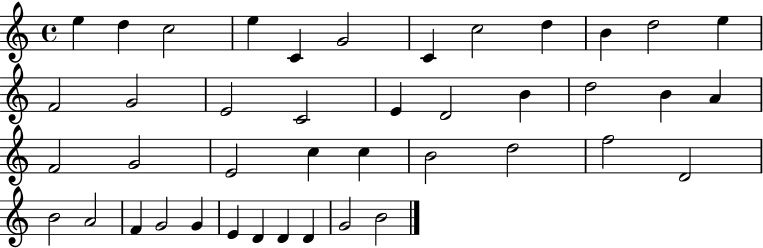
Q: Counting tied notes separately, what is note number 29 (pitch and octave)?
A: D5